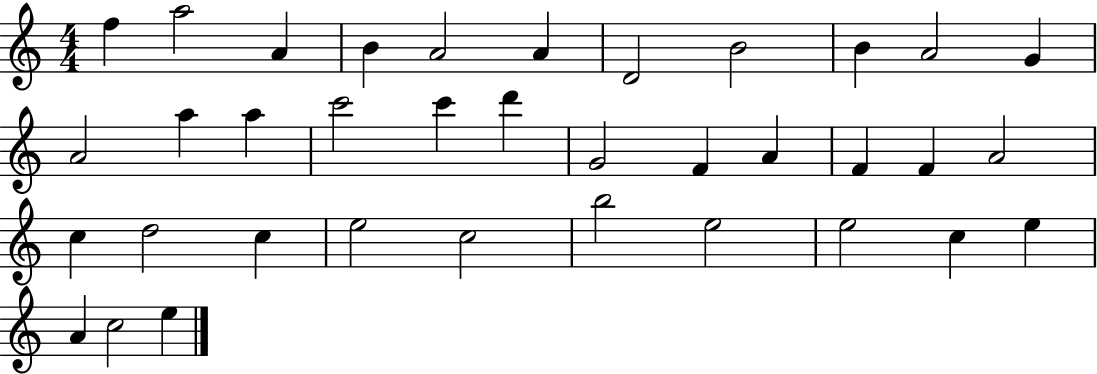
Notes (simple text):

F5/q A5/h A4/q B4/q A4/h A4/q D4/h B4/h B4/q A4/h G4/q A4/h A5/q A5/q C6/h C6/q D6/q G4/h F4/q A4/q F4/q F4/q A4/h C5/q D5/h C5/q E5/h C5/h B5/h E5/h E5/h C5/q E5/q A4/q C5/h E5/q